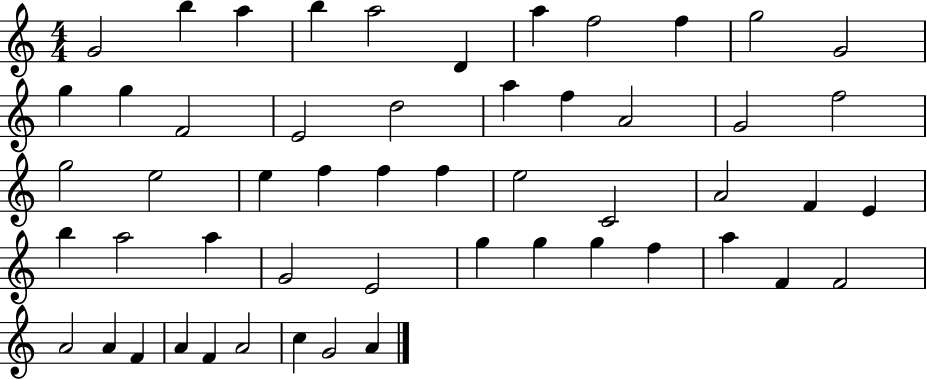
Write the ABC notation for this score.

X:1
T:
M:4/4
L:1/8
K:C
G4 b2 a2 | b2 a4 D2 | a2 f4 f2 | g4 G4 |
g2 g2 F4 | E4 d4 | a2 f2 A4 | G4 f4 |
g4 e4 | e2 f2 f2 f2 | e4 C4 | A4 F2 E2 |
b2 a4 a2 | G4 E4 | g2 g2 g2 f2 | a2 F2 F4 |
A4 A2 F2 | A2 F2 A4 | c2 G4 A2 |]